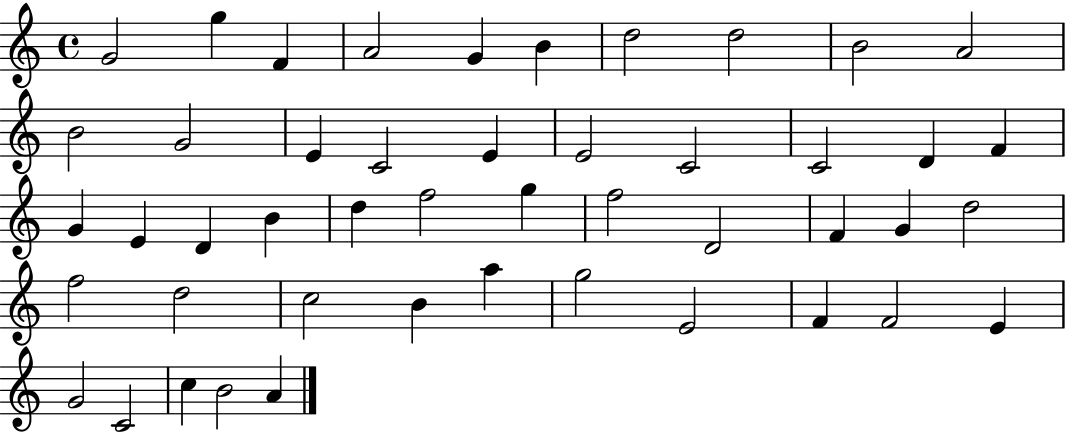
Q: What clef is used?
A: treble